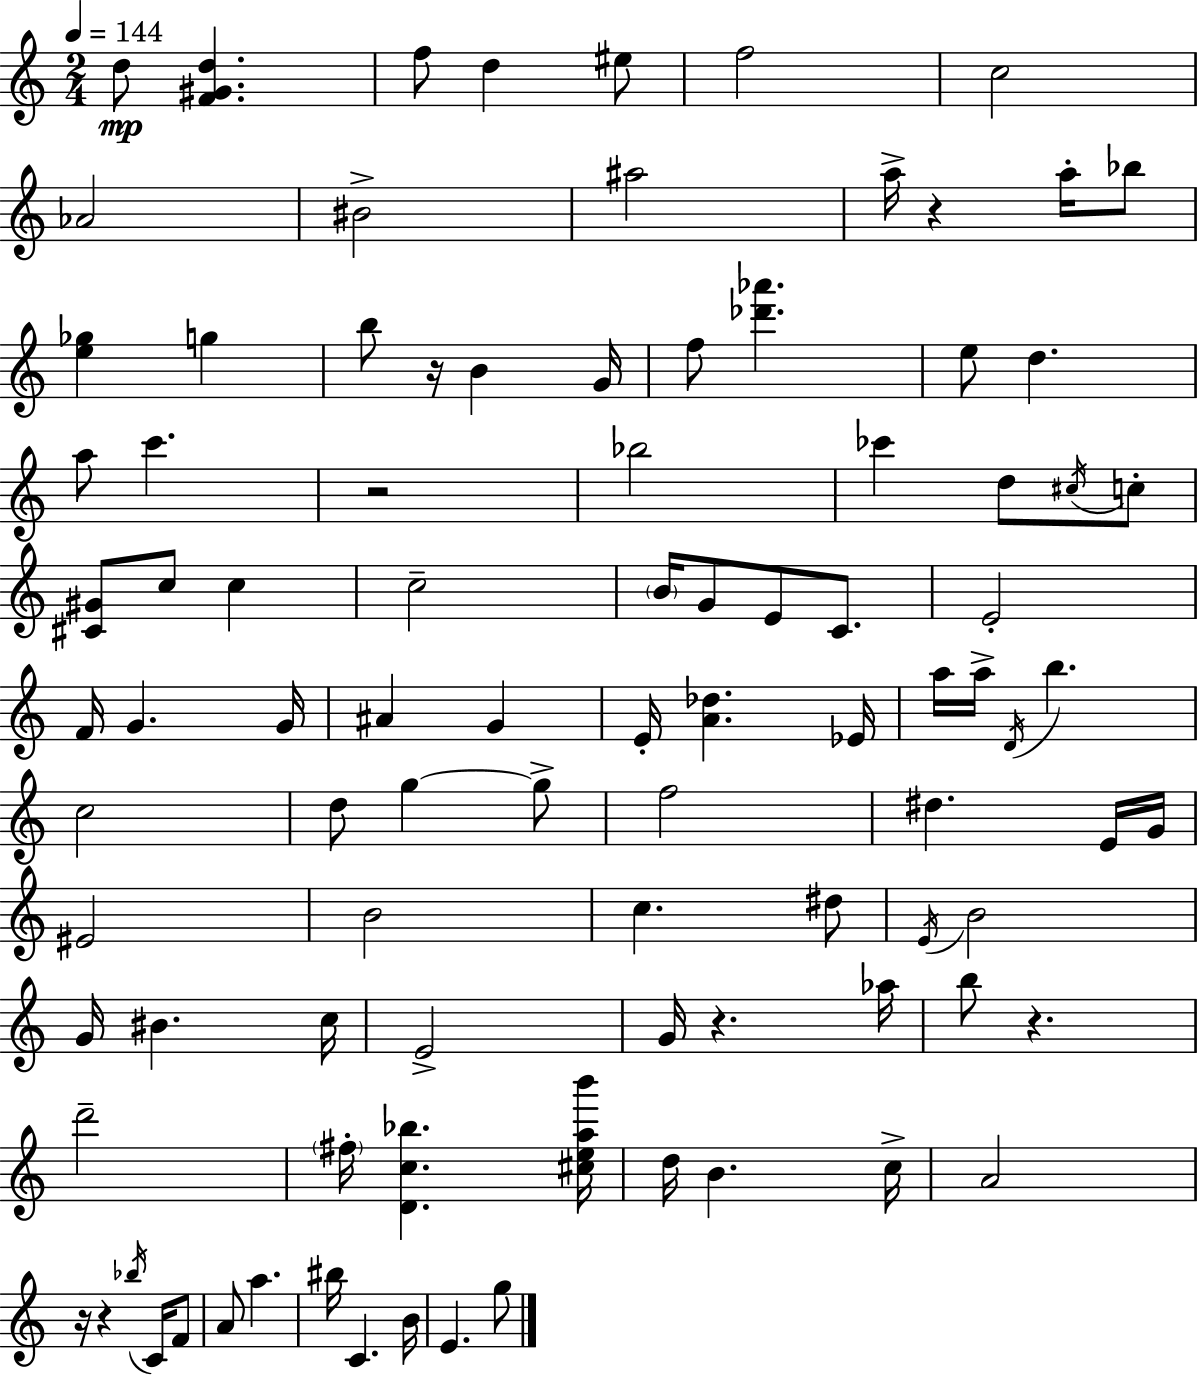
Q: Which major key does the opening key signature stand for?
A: C major